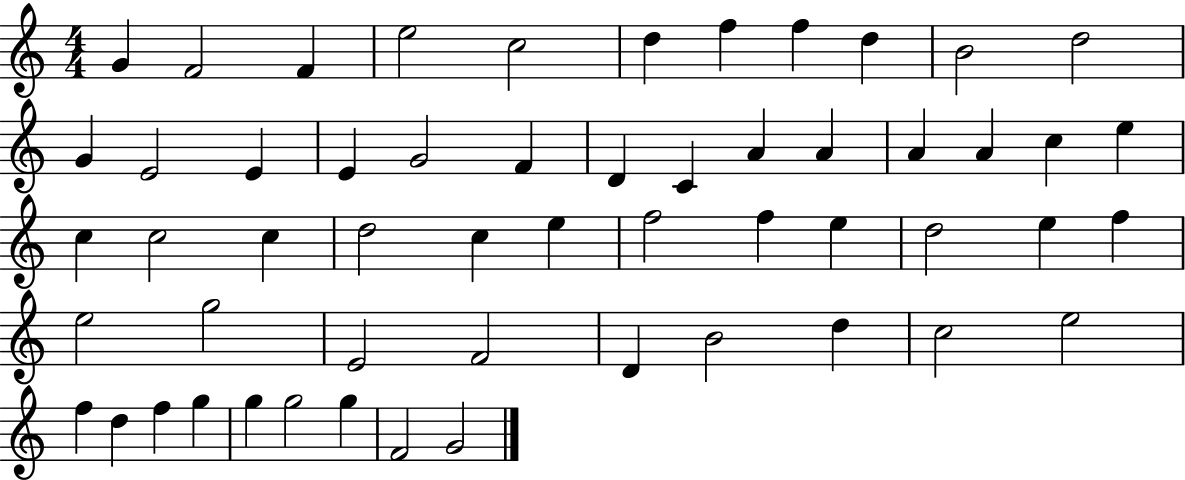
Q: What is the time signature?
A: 4/4